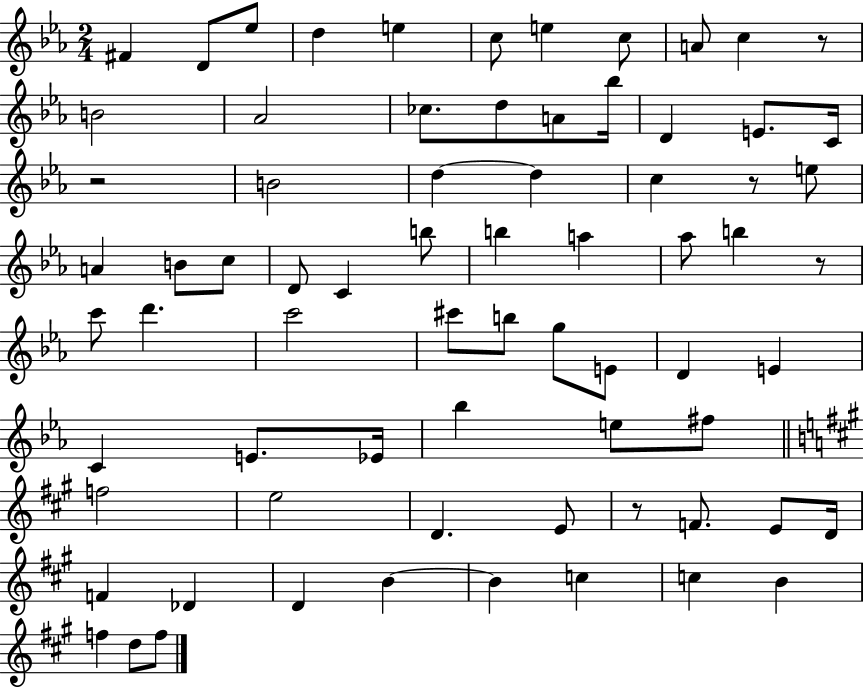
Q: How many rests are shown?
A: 5